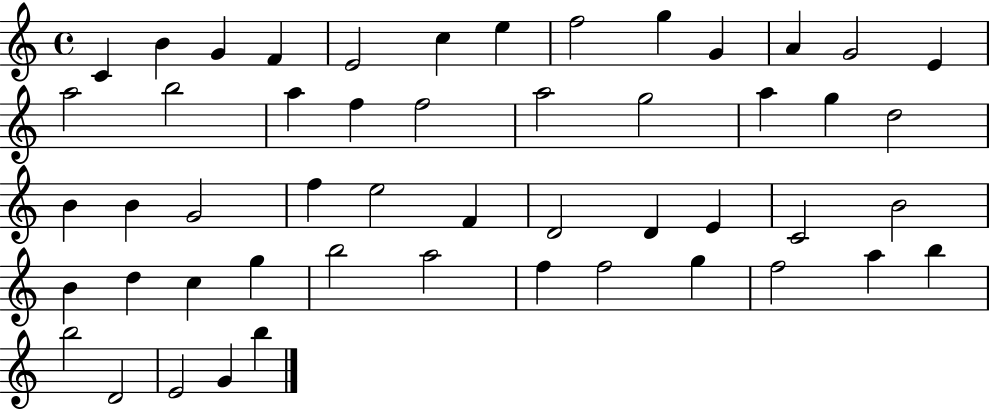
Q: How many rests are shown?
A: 0